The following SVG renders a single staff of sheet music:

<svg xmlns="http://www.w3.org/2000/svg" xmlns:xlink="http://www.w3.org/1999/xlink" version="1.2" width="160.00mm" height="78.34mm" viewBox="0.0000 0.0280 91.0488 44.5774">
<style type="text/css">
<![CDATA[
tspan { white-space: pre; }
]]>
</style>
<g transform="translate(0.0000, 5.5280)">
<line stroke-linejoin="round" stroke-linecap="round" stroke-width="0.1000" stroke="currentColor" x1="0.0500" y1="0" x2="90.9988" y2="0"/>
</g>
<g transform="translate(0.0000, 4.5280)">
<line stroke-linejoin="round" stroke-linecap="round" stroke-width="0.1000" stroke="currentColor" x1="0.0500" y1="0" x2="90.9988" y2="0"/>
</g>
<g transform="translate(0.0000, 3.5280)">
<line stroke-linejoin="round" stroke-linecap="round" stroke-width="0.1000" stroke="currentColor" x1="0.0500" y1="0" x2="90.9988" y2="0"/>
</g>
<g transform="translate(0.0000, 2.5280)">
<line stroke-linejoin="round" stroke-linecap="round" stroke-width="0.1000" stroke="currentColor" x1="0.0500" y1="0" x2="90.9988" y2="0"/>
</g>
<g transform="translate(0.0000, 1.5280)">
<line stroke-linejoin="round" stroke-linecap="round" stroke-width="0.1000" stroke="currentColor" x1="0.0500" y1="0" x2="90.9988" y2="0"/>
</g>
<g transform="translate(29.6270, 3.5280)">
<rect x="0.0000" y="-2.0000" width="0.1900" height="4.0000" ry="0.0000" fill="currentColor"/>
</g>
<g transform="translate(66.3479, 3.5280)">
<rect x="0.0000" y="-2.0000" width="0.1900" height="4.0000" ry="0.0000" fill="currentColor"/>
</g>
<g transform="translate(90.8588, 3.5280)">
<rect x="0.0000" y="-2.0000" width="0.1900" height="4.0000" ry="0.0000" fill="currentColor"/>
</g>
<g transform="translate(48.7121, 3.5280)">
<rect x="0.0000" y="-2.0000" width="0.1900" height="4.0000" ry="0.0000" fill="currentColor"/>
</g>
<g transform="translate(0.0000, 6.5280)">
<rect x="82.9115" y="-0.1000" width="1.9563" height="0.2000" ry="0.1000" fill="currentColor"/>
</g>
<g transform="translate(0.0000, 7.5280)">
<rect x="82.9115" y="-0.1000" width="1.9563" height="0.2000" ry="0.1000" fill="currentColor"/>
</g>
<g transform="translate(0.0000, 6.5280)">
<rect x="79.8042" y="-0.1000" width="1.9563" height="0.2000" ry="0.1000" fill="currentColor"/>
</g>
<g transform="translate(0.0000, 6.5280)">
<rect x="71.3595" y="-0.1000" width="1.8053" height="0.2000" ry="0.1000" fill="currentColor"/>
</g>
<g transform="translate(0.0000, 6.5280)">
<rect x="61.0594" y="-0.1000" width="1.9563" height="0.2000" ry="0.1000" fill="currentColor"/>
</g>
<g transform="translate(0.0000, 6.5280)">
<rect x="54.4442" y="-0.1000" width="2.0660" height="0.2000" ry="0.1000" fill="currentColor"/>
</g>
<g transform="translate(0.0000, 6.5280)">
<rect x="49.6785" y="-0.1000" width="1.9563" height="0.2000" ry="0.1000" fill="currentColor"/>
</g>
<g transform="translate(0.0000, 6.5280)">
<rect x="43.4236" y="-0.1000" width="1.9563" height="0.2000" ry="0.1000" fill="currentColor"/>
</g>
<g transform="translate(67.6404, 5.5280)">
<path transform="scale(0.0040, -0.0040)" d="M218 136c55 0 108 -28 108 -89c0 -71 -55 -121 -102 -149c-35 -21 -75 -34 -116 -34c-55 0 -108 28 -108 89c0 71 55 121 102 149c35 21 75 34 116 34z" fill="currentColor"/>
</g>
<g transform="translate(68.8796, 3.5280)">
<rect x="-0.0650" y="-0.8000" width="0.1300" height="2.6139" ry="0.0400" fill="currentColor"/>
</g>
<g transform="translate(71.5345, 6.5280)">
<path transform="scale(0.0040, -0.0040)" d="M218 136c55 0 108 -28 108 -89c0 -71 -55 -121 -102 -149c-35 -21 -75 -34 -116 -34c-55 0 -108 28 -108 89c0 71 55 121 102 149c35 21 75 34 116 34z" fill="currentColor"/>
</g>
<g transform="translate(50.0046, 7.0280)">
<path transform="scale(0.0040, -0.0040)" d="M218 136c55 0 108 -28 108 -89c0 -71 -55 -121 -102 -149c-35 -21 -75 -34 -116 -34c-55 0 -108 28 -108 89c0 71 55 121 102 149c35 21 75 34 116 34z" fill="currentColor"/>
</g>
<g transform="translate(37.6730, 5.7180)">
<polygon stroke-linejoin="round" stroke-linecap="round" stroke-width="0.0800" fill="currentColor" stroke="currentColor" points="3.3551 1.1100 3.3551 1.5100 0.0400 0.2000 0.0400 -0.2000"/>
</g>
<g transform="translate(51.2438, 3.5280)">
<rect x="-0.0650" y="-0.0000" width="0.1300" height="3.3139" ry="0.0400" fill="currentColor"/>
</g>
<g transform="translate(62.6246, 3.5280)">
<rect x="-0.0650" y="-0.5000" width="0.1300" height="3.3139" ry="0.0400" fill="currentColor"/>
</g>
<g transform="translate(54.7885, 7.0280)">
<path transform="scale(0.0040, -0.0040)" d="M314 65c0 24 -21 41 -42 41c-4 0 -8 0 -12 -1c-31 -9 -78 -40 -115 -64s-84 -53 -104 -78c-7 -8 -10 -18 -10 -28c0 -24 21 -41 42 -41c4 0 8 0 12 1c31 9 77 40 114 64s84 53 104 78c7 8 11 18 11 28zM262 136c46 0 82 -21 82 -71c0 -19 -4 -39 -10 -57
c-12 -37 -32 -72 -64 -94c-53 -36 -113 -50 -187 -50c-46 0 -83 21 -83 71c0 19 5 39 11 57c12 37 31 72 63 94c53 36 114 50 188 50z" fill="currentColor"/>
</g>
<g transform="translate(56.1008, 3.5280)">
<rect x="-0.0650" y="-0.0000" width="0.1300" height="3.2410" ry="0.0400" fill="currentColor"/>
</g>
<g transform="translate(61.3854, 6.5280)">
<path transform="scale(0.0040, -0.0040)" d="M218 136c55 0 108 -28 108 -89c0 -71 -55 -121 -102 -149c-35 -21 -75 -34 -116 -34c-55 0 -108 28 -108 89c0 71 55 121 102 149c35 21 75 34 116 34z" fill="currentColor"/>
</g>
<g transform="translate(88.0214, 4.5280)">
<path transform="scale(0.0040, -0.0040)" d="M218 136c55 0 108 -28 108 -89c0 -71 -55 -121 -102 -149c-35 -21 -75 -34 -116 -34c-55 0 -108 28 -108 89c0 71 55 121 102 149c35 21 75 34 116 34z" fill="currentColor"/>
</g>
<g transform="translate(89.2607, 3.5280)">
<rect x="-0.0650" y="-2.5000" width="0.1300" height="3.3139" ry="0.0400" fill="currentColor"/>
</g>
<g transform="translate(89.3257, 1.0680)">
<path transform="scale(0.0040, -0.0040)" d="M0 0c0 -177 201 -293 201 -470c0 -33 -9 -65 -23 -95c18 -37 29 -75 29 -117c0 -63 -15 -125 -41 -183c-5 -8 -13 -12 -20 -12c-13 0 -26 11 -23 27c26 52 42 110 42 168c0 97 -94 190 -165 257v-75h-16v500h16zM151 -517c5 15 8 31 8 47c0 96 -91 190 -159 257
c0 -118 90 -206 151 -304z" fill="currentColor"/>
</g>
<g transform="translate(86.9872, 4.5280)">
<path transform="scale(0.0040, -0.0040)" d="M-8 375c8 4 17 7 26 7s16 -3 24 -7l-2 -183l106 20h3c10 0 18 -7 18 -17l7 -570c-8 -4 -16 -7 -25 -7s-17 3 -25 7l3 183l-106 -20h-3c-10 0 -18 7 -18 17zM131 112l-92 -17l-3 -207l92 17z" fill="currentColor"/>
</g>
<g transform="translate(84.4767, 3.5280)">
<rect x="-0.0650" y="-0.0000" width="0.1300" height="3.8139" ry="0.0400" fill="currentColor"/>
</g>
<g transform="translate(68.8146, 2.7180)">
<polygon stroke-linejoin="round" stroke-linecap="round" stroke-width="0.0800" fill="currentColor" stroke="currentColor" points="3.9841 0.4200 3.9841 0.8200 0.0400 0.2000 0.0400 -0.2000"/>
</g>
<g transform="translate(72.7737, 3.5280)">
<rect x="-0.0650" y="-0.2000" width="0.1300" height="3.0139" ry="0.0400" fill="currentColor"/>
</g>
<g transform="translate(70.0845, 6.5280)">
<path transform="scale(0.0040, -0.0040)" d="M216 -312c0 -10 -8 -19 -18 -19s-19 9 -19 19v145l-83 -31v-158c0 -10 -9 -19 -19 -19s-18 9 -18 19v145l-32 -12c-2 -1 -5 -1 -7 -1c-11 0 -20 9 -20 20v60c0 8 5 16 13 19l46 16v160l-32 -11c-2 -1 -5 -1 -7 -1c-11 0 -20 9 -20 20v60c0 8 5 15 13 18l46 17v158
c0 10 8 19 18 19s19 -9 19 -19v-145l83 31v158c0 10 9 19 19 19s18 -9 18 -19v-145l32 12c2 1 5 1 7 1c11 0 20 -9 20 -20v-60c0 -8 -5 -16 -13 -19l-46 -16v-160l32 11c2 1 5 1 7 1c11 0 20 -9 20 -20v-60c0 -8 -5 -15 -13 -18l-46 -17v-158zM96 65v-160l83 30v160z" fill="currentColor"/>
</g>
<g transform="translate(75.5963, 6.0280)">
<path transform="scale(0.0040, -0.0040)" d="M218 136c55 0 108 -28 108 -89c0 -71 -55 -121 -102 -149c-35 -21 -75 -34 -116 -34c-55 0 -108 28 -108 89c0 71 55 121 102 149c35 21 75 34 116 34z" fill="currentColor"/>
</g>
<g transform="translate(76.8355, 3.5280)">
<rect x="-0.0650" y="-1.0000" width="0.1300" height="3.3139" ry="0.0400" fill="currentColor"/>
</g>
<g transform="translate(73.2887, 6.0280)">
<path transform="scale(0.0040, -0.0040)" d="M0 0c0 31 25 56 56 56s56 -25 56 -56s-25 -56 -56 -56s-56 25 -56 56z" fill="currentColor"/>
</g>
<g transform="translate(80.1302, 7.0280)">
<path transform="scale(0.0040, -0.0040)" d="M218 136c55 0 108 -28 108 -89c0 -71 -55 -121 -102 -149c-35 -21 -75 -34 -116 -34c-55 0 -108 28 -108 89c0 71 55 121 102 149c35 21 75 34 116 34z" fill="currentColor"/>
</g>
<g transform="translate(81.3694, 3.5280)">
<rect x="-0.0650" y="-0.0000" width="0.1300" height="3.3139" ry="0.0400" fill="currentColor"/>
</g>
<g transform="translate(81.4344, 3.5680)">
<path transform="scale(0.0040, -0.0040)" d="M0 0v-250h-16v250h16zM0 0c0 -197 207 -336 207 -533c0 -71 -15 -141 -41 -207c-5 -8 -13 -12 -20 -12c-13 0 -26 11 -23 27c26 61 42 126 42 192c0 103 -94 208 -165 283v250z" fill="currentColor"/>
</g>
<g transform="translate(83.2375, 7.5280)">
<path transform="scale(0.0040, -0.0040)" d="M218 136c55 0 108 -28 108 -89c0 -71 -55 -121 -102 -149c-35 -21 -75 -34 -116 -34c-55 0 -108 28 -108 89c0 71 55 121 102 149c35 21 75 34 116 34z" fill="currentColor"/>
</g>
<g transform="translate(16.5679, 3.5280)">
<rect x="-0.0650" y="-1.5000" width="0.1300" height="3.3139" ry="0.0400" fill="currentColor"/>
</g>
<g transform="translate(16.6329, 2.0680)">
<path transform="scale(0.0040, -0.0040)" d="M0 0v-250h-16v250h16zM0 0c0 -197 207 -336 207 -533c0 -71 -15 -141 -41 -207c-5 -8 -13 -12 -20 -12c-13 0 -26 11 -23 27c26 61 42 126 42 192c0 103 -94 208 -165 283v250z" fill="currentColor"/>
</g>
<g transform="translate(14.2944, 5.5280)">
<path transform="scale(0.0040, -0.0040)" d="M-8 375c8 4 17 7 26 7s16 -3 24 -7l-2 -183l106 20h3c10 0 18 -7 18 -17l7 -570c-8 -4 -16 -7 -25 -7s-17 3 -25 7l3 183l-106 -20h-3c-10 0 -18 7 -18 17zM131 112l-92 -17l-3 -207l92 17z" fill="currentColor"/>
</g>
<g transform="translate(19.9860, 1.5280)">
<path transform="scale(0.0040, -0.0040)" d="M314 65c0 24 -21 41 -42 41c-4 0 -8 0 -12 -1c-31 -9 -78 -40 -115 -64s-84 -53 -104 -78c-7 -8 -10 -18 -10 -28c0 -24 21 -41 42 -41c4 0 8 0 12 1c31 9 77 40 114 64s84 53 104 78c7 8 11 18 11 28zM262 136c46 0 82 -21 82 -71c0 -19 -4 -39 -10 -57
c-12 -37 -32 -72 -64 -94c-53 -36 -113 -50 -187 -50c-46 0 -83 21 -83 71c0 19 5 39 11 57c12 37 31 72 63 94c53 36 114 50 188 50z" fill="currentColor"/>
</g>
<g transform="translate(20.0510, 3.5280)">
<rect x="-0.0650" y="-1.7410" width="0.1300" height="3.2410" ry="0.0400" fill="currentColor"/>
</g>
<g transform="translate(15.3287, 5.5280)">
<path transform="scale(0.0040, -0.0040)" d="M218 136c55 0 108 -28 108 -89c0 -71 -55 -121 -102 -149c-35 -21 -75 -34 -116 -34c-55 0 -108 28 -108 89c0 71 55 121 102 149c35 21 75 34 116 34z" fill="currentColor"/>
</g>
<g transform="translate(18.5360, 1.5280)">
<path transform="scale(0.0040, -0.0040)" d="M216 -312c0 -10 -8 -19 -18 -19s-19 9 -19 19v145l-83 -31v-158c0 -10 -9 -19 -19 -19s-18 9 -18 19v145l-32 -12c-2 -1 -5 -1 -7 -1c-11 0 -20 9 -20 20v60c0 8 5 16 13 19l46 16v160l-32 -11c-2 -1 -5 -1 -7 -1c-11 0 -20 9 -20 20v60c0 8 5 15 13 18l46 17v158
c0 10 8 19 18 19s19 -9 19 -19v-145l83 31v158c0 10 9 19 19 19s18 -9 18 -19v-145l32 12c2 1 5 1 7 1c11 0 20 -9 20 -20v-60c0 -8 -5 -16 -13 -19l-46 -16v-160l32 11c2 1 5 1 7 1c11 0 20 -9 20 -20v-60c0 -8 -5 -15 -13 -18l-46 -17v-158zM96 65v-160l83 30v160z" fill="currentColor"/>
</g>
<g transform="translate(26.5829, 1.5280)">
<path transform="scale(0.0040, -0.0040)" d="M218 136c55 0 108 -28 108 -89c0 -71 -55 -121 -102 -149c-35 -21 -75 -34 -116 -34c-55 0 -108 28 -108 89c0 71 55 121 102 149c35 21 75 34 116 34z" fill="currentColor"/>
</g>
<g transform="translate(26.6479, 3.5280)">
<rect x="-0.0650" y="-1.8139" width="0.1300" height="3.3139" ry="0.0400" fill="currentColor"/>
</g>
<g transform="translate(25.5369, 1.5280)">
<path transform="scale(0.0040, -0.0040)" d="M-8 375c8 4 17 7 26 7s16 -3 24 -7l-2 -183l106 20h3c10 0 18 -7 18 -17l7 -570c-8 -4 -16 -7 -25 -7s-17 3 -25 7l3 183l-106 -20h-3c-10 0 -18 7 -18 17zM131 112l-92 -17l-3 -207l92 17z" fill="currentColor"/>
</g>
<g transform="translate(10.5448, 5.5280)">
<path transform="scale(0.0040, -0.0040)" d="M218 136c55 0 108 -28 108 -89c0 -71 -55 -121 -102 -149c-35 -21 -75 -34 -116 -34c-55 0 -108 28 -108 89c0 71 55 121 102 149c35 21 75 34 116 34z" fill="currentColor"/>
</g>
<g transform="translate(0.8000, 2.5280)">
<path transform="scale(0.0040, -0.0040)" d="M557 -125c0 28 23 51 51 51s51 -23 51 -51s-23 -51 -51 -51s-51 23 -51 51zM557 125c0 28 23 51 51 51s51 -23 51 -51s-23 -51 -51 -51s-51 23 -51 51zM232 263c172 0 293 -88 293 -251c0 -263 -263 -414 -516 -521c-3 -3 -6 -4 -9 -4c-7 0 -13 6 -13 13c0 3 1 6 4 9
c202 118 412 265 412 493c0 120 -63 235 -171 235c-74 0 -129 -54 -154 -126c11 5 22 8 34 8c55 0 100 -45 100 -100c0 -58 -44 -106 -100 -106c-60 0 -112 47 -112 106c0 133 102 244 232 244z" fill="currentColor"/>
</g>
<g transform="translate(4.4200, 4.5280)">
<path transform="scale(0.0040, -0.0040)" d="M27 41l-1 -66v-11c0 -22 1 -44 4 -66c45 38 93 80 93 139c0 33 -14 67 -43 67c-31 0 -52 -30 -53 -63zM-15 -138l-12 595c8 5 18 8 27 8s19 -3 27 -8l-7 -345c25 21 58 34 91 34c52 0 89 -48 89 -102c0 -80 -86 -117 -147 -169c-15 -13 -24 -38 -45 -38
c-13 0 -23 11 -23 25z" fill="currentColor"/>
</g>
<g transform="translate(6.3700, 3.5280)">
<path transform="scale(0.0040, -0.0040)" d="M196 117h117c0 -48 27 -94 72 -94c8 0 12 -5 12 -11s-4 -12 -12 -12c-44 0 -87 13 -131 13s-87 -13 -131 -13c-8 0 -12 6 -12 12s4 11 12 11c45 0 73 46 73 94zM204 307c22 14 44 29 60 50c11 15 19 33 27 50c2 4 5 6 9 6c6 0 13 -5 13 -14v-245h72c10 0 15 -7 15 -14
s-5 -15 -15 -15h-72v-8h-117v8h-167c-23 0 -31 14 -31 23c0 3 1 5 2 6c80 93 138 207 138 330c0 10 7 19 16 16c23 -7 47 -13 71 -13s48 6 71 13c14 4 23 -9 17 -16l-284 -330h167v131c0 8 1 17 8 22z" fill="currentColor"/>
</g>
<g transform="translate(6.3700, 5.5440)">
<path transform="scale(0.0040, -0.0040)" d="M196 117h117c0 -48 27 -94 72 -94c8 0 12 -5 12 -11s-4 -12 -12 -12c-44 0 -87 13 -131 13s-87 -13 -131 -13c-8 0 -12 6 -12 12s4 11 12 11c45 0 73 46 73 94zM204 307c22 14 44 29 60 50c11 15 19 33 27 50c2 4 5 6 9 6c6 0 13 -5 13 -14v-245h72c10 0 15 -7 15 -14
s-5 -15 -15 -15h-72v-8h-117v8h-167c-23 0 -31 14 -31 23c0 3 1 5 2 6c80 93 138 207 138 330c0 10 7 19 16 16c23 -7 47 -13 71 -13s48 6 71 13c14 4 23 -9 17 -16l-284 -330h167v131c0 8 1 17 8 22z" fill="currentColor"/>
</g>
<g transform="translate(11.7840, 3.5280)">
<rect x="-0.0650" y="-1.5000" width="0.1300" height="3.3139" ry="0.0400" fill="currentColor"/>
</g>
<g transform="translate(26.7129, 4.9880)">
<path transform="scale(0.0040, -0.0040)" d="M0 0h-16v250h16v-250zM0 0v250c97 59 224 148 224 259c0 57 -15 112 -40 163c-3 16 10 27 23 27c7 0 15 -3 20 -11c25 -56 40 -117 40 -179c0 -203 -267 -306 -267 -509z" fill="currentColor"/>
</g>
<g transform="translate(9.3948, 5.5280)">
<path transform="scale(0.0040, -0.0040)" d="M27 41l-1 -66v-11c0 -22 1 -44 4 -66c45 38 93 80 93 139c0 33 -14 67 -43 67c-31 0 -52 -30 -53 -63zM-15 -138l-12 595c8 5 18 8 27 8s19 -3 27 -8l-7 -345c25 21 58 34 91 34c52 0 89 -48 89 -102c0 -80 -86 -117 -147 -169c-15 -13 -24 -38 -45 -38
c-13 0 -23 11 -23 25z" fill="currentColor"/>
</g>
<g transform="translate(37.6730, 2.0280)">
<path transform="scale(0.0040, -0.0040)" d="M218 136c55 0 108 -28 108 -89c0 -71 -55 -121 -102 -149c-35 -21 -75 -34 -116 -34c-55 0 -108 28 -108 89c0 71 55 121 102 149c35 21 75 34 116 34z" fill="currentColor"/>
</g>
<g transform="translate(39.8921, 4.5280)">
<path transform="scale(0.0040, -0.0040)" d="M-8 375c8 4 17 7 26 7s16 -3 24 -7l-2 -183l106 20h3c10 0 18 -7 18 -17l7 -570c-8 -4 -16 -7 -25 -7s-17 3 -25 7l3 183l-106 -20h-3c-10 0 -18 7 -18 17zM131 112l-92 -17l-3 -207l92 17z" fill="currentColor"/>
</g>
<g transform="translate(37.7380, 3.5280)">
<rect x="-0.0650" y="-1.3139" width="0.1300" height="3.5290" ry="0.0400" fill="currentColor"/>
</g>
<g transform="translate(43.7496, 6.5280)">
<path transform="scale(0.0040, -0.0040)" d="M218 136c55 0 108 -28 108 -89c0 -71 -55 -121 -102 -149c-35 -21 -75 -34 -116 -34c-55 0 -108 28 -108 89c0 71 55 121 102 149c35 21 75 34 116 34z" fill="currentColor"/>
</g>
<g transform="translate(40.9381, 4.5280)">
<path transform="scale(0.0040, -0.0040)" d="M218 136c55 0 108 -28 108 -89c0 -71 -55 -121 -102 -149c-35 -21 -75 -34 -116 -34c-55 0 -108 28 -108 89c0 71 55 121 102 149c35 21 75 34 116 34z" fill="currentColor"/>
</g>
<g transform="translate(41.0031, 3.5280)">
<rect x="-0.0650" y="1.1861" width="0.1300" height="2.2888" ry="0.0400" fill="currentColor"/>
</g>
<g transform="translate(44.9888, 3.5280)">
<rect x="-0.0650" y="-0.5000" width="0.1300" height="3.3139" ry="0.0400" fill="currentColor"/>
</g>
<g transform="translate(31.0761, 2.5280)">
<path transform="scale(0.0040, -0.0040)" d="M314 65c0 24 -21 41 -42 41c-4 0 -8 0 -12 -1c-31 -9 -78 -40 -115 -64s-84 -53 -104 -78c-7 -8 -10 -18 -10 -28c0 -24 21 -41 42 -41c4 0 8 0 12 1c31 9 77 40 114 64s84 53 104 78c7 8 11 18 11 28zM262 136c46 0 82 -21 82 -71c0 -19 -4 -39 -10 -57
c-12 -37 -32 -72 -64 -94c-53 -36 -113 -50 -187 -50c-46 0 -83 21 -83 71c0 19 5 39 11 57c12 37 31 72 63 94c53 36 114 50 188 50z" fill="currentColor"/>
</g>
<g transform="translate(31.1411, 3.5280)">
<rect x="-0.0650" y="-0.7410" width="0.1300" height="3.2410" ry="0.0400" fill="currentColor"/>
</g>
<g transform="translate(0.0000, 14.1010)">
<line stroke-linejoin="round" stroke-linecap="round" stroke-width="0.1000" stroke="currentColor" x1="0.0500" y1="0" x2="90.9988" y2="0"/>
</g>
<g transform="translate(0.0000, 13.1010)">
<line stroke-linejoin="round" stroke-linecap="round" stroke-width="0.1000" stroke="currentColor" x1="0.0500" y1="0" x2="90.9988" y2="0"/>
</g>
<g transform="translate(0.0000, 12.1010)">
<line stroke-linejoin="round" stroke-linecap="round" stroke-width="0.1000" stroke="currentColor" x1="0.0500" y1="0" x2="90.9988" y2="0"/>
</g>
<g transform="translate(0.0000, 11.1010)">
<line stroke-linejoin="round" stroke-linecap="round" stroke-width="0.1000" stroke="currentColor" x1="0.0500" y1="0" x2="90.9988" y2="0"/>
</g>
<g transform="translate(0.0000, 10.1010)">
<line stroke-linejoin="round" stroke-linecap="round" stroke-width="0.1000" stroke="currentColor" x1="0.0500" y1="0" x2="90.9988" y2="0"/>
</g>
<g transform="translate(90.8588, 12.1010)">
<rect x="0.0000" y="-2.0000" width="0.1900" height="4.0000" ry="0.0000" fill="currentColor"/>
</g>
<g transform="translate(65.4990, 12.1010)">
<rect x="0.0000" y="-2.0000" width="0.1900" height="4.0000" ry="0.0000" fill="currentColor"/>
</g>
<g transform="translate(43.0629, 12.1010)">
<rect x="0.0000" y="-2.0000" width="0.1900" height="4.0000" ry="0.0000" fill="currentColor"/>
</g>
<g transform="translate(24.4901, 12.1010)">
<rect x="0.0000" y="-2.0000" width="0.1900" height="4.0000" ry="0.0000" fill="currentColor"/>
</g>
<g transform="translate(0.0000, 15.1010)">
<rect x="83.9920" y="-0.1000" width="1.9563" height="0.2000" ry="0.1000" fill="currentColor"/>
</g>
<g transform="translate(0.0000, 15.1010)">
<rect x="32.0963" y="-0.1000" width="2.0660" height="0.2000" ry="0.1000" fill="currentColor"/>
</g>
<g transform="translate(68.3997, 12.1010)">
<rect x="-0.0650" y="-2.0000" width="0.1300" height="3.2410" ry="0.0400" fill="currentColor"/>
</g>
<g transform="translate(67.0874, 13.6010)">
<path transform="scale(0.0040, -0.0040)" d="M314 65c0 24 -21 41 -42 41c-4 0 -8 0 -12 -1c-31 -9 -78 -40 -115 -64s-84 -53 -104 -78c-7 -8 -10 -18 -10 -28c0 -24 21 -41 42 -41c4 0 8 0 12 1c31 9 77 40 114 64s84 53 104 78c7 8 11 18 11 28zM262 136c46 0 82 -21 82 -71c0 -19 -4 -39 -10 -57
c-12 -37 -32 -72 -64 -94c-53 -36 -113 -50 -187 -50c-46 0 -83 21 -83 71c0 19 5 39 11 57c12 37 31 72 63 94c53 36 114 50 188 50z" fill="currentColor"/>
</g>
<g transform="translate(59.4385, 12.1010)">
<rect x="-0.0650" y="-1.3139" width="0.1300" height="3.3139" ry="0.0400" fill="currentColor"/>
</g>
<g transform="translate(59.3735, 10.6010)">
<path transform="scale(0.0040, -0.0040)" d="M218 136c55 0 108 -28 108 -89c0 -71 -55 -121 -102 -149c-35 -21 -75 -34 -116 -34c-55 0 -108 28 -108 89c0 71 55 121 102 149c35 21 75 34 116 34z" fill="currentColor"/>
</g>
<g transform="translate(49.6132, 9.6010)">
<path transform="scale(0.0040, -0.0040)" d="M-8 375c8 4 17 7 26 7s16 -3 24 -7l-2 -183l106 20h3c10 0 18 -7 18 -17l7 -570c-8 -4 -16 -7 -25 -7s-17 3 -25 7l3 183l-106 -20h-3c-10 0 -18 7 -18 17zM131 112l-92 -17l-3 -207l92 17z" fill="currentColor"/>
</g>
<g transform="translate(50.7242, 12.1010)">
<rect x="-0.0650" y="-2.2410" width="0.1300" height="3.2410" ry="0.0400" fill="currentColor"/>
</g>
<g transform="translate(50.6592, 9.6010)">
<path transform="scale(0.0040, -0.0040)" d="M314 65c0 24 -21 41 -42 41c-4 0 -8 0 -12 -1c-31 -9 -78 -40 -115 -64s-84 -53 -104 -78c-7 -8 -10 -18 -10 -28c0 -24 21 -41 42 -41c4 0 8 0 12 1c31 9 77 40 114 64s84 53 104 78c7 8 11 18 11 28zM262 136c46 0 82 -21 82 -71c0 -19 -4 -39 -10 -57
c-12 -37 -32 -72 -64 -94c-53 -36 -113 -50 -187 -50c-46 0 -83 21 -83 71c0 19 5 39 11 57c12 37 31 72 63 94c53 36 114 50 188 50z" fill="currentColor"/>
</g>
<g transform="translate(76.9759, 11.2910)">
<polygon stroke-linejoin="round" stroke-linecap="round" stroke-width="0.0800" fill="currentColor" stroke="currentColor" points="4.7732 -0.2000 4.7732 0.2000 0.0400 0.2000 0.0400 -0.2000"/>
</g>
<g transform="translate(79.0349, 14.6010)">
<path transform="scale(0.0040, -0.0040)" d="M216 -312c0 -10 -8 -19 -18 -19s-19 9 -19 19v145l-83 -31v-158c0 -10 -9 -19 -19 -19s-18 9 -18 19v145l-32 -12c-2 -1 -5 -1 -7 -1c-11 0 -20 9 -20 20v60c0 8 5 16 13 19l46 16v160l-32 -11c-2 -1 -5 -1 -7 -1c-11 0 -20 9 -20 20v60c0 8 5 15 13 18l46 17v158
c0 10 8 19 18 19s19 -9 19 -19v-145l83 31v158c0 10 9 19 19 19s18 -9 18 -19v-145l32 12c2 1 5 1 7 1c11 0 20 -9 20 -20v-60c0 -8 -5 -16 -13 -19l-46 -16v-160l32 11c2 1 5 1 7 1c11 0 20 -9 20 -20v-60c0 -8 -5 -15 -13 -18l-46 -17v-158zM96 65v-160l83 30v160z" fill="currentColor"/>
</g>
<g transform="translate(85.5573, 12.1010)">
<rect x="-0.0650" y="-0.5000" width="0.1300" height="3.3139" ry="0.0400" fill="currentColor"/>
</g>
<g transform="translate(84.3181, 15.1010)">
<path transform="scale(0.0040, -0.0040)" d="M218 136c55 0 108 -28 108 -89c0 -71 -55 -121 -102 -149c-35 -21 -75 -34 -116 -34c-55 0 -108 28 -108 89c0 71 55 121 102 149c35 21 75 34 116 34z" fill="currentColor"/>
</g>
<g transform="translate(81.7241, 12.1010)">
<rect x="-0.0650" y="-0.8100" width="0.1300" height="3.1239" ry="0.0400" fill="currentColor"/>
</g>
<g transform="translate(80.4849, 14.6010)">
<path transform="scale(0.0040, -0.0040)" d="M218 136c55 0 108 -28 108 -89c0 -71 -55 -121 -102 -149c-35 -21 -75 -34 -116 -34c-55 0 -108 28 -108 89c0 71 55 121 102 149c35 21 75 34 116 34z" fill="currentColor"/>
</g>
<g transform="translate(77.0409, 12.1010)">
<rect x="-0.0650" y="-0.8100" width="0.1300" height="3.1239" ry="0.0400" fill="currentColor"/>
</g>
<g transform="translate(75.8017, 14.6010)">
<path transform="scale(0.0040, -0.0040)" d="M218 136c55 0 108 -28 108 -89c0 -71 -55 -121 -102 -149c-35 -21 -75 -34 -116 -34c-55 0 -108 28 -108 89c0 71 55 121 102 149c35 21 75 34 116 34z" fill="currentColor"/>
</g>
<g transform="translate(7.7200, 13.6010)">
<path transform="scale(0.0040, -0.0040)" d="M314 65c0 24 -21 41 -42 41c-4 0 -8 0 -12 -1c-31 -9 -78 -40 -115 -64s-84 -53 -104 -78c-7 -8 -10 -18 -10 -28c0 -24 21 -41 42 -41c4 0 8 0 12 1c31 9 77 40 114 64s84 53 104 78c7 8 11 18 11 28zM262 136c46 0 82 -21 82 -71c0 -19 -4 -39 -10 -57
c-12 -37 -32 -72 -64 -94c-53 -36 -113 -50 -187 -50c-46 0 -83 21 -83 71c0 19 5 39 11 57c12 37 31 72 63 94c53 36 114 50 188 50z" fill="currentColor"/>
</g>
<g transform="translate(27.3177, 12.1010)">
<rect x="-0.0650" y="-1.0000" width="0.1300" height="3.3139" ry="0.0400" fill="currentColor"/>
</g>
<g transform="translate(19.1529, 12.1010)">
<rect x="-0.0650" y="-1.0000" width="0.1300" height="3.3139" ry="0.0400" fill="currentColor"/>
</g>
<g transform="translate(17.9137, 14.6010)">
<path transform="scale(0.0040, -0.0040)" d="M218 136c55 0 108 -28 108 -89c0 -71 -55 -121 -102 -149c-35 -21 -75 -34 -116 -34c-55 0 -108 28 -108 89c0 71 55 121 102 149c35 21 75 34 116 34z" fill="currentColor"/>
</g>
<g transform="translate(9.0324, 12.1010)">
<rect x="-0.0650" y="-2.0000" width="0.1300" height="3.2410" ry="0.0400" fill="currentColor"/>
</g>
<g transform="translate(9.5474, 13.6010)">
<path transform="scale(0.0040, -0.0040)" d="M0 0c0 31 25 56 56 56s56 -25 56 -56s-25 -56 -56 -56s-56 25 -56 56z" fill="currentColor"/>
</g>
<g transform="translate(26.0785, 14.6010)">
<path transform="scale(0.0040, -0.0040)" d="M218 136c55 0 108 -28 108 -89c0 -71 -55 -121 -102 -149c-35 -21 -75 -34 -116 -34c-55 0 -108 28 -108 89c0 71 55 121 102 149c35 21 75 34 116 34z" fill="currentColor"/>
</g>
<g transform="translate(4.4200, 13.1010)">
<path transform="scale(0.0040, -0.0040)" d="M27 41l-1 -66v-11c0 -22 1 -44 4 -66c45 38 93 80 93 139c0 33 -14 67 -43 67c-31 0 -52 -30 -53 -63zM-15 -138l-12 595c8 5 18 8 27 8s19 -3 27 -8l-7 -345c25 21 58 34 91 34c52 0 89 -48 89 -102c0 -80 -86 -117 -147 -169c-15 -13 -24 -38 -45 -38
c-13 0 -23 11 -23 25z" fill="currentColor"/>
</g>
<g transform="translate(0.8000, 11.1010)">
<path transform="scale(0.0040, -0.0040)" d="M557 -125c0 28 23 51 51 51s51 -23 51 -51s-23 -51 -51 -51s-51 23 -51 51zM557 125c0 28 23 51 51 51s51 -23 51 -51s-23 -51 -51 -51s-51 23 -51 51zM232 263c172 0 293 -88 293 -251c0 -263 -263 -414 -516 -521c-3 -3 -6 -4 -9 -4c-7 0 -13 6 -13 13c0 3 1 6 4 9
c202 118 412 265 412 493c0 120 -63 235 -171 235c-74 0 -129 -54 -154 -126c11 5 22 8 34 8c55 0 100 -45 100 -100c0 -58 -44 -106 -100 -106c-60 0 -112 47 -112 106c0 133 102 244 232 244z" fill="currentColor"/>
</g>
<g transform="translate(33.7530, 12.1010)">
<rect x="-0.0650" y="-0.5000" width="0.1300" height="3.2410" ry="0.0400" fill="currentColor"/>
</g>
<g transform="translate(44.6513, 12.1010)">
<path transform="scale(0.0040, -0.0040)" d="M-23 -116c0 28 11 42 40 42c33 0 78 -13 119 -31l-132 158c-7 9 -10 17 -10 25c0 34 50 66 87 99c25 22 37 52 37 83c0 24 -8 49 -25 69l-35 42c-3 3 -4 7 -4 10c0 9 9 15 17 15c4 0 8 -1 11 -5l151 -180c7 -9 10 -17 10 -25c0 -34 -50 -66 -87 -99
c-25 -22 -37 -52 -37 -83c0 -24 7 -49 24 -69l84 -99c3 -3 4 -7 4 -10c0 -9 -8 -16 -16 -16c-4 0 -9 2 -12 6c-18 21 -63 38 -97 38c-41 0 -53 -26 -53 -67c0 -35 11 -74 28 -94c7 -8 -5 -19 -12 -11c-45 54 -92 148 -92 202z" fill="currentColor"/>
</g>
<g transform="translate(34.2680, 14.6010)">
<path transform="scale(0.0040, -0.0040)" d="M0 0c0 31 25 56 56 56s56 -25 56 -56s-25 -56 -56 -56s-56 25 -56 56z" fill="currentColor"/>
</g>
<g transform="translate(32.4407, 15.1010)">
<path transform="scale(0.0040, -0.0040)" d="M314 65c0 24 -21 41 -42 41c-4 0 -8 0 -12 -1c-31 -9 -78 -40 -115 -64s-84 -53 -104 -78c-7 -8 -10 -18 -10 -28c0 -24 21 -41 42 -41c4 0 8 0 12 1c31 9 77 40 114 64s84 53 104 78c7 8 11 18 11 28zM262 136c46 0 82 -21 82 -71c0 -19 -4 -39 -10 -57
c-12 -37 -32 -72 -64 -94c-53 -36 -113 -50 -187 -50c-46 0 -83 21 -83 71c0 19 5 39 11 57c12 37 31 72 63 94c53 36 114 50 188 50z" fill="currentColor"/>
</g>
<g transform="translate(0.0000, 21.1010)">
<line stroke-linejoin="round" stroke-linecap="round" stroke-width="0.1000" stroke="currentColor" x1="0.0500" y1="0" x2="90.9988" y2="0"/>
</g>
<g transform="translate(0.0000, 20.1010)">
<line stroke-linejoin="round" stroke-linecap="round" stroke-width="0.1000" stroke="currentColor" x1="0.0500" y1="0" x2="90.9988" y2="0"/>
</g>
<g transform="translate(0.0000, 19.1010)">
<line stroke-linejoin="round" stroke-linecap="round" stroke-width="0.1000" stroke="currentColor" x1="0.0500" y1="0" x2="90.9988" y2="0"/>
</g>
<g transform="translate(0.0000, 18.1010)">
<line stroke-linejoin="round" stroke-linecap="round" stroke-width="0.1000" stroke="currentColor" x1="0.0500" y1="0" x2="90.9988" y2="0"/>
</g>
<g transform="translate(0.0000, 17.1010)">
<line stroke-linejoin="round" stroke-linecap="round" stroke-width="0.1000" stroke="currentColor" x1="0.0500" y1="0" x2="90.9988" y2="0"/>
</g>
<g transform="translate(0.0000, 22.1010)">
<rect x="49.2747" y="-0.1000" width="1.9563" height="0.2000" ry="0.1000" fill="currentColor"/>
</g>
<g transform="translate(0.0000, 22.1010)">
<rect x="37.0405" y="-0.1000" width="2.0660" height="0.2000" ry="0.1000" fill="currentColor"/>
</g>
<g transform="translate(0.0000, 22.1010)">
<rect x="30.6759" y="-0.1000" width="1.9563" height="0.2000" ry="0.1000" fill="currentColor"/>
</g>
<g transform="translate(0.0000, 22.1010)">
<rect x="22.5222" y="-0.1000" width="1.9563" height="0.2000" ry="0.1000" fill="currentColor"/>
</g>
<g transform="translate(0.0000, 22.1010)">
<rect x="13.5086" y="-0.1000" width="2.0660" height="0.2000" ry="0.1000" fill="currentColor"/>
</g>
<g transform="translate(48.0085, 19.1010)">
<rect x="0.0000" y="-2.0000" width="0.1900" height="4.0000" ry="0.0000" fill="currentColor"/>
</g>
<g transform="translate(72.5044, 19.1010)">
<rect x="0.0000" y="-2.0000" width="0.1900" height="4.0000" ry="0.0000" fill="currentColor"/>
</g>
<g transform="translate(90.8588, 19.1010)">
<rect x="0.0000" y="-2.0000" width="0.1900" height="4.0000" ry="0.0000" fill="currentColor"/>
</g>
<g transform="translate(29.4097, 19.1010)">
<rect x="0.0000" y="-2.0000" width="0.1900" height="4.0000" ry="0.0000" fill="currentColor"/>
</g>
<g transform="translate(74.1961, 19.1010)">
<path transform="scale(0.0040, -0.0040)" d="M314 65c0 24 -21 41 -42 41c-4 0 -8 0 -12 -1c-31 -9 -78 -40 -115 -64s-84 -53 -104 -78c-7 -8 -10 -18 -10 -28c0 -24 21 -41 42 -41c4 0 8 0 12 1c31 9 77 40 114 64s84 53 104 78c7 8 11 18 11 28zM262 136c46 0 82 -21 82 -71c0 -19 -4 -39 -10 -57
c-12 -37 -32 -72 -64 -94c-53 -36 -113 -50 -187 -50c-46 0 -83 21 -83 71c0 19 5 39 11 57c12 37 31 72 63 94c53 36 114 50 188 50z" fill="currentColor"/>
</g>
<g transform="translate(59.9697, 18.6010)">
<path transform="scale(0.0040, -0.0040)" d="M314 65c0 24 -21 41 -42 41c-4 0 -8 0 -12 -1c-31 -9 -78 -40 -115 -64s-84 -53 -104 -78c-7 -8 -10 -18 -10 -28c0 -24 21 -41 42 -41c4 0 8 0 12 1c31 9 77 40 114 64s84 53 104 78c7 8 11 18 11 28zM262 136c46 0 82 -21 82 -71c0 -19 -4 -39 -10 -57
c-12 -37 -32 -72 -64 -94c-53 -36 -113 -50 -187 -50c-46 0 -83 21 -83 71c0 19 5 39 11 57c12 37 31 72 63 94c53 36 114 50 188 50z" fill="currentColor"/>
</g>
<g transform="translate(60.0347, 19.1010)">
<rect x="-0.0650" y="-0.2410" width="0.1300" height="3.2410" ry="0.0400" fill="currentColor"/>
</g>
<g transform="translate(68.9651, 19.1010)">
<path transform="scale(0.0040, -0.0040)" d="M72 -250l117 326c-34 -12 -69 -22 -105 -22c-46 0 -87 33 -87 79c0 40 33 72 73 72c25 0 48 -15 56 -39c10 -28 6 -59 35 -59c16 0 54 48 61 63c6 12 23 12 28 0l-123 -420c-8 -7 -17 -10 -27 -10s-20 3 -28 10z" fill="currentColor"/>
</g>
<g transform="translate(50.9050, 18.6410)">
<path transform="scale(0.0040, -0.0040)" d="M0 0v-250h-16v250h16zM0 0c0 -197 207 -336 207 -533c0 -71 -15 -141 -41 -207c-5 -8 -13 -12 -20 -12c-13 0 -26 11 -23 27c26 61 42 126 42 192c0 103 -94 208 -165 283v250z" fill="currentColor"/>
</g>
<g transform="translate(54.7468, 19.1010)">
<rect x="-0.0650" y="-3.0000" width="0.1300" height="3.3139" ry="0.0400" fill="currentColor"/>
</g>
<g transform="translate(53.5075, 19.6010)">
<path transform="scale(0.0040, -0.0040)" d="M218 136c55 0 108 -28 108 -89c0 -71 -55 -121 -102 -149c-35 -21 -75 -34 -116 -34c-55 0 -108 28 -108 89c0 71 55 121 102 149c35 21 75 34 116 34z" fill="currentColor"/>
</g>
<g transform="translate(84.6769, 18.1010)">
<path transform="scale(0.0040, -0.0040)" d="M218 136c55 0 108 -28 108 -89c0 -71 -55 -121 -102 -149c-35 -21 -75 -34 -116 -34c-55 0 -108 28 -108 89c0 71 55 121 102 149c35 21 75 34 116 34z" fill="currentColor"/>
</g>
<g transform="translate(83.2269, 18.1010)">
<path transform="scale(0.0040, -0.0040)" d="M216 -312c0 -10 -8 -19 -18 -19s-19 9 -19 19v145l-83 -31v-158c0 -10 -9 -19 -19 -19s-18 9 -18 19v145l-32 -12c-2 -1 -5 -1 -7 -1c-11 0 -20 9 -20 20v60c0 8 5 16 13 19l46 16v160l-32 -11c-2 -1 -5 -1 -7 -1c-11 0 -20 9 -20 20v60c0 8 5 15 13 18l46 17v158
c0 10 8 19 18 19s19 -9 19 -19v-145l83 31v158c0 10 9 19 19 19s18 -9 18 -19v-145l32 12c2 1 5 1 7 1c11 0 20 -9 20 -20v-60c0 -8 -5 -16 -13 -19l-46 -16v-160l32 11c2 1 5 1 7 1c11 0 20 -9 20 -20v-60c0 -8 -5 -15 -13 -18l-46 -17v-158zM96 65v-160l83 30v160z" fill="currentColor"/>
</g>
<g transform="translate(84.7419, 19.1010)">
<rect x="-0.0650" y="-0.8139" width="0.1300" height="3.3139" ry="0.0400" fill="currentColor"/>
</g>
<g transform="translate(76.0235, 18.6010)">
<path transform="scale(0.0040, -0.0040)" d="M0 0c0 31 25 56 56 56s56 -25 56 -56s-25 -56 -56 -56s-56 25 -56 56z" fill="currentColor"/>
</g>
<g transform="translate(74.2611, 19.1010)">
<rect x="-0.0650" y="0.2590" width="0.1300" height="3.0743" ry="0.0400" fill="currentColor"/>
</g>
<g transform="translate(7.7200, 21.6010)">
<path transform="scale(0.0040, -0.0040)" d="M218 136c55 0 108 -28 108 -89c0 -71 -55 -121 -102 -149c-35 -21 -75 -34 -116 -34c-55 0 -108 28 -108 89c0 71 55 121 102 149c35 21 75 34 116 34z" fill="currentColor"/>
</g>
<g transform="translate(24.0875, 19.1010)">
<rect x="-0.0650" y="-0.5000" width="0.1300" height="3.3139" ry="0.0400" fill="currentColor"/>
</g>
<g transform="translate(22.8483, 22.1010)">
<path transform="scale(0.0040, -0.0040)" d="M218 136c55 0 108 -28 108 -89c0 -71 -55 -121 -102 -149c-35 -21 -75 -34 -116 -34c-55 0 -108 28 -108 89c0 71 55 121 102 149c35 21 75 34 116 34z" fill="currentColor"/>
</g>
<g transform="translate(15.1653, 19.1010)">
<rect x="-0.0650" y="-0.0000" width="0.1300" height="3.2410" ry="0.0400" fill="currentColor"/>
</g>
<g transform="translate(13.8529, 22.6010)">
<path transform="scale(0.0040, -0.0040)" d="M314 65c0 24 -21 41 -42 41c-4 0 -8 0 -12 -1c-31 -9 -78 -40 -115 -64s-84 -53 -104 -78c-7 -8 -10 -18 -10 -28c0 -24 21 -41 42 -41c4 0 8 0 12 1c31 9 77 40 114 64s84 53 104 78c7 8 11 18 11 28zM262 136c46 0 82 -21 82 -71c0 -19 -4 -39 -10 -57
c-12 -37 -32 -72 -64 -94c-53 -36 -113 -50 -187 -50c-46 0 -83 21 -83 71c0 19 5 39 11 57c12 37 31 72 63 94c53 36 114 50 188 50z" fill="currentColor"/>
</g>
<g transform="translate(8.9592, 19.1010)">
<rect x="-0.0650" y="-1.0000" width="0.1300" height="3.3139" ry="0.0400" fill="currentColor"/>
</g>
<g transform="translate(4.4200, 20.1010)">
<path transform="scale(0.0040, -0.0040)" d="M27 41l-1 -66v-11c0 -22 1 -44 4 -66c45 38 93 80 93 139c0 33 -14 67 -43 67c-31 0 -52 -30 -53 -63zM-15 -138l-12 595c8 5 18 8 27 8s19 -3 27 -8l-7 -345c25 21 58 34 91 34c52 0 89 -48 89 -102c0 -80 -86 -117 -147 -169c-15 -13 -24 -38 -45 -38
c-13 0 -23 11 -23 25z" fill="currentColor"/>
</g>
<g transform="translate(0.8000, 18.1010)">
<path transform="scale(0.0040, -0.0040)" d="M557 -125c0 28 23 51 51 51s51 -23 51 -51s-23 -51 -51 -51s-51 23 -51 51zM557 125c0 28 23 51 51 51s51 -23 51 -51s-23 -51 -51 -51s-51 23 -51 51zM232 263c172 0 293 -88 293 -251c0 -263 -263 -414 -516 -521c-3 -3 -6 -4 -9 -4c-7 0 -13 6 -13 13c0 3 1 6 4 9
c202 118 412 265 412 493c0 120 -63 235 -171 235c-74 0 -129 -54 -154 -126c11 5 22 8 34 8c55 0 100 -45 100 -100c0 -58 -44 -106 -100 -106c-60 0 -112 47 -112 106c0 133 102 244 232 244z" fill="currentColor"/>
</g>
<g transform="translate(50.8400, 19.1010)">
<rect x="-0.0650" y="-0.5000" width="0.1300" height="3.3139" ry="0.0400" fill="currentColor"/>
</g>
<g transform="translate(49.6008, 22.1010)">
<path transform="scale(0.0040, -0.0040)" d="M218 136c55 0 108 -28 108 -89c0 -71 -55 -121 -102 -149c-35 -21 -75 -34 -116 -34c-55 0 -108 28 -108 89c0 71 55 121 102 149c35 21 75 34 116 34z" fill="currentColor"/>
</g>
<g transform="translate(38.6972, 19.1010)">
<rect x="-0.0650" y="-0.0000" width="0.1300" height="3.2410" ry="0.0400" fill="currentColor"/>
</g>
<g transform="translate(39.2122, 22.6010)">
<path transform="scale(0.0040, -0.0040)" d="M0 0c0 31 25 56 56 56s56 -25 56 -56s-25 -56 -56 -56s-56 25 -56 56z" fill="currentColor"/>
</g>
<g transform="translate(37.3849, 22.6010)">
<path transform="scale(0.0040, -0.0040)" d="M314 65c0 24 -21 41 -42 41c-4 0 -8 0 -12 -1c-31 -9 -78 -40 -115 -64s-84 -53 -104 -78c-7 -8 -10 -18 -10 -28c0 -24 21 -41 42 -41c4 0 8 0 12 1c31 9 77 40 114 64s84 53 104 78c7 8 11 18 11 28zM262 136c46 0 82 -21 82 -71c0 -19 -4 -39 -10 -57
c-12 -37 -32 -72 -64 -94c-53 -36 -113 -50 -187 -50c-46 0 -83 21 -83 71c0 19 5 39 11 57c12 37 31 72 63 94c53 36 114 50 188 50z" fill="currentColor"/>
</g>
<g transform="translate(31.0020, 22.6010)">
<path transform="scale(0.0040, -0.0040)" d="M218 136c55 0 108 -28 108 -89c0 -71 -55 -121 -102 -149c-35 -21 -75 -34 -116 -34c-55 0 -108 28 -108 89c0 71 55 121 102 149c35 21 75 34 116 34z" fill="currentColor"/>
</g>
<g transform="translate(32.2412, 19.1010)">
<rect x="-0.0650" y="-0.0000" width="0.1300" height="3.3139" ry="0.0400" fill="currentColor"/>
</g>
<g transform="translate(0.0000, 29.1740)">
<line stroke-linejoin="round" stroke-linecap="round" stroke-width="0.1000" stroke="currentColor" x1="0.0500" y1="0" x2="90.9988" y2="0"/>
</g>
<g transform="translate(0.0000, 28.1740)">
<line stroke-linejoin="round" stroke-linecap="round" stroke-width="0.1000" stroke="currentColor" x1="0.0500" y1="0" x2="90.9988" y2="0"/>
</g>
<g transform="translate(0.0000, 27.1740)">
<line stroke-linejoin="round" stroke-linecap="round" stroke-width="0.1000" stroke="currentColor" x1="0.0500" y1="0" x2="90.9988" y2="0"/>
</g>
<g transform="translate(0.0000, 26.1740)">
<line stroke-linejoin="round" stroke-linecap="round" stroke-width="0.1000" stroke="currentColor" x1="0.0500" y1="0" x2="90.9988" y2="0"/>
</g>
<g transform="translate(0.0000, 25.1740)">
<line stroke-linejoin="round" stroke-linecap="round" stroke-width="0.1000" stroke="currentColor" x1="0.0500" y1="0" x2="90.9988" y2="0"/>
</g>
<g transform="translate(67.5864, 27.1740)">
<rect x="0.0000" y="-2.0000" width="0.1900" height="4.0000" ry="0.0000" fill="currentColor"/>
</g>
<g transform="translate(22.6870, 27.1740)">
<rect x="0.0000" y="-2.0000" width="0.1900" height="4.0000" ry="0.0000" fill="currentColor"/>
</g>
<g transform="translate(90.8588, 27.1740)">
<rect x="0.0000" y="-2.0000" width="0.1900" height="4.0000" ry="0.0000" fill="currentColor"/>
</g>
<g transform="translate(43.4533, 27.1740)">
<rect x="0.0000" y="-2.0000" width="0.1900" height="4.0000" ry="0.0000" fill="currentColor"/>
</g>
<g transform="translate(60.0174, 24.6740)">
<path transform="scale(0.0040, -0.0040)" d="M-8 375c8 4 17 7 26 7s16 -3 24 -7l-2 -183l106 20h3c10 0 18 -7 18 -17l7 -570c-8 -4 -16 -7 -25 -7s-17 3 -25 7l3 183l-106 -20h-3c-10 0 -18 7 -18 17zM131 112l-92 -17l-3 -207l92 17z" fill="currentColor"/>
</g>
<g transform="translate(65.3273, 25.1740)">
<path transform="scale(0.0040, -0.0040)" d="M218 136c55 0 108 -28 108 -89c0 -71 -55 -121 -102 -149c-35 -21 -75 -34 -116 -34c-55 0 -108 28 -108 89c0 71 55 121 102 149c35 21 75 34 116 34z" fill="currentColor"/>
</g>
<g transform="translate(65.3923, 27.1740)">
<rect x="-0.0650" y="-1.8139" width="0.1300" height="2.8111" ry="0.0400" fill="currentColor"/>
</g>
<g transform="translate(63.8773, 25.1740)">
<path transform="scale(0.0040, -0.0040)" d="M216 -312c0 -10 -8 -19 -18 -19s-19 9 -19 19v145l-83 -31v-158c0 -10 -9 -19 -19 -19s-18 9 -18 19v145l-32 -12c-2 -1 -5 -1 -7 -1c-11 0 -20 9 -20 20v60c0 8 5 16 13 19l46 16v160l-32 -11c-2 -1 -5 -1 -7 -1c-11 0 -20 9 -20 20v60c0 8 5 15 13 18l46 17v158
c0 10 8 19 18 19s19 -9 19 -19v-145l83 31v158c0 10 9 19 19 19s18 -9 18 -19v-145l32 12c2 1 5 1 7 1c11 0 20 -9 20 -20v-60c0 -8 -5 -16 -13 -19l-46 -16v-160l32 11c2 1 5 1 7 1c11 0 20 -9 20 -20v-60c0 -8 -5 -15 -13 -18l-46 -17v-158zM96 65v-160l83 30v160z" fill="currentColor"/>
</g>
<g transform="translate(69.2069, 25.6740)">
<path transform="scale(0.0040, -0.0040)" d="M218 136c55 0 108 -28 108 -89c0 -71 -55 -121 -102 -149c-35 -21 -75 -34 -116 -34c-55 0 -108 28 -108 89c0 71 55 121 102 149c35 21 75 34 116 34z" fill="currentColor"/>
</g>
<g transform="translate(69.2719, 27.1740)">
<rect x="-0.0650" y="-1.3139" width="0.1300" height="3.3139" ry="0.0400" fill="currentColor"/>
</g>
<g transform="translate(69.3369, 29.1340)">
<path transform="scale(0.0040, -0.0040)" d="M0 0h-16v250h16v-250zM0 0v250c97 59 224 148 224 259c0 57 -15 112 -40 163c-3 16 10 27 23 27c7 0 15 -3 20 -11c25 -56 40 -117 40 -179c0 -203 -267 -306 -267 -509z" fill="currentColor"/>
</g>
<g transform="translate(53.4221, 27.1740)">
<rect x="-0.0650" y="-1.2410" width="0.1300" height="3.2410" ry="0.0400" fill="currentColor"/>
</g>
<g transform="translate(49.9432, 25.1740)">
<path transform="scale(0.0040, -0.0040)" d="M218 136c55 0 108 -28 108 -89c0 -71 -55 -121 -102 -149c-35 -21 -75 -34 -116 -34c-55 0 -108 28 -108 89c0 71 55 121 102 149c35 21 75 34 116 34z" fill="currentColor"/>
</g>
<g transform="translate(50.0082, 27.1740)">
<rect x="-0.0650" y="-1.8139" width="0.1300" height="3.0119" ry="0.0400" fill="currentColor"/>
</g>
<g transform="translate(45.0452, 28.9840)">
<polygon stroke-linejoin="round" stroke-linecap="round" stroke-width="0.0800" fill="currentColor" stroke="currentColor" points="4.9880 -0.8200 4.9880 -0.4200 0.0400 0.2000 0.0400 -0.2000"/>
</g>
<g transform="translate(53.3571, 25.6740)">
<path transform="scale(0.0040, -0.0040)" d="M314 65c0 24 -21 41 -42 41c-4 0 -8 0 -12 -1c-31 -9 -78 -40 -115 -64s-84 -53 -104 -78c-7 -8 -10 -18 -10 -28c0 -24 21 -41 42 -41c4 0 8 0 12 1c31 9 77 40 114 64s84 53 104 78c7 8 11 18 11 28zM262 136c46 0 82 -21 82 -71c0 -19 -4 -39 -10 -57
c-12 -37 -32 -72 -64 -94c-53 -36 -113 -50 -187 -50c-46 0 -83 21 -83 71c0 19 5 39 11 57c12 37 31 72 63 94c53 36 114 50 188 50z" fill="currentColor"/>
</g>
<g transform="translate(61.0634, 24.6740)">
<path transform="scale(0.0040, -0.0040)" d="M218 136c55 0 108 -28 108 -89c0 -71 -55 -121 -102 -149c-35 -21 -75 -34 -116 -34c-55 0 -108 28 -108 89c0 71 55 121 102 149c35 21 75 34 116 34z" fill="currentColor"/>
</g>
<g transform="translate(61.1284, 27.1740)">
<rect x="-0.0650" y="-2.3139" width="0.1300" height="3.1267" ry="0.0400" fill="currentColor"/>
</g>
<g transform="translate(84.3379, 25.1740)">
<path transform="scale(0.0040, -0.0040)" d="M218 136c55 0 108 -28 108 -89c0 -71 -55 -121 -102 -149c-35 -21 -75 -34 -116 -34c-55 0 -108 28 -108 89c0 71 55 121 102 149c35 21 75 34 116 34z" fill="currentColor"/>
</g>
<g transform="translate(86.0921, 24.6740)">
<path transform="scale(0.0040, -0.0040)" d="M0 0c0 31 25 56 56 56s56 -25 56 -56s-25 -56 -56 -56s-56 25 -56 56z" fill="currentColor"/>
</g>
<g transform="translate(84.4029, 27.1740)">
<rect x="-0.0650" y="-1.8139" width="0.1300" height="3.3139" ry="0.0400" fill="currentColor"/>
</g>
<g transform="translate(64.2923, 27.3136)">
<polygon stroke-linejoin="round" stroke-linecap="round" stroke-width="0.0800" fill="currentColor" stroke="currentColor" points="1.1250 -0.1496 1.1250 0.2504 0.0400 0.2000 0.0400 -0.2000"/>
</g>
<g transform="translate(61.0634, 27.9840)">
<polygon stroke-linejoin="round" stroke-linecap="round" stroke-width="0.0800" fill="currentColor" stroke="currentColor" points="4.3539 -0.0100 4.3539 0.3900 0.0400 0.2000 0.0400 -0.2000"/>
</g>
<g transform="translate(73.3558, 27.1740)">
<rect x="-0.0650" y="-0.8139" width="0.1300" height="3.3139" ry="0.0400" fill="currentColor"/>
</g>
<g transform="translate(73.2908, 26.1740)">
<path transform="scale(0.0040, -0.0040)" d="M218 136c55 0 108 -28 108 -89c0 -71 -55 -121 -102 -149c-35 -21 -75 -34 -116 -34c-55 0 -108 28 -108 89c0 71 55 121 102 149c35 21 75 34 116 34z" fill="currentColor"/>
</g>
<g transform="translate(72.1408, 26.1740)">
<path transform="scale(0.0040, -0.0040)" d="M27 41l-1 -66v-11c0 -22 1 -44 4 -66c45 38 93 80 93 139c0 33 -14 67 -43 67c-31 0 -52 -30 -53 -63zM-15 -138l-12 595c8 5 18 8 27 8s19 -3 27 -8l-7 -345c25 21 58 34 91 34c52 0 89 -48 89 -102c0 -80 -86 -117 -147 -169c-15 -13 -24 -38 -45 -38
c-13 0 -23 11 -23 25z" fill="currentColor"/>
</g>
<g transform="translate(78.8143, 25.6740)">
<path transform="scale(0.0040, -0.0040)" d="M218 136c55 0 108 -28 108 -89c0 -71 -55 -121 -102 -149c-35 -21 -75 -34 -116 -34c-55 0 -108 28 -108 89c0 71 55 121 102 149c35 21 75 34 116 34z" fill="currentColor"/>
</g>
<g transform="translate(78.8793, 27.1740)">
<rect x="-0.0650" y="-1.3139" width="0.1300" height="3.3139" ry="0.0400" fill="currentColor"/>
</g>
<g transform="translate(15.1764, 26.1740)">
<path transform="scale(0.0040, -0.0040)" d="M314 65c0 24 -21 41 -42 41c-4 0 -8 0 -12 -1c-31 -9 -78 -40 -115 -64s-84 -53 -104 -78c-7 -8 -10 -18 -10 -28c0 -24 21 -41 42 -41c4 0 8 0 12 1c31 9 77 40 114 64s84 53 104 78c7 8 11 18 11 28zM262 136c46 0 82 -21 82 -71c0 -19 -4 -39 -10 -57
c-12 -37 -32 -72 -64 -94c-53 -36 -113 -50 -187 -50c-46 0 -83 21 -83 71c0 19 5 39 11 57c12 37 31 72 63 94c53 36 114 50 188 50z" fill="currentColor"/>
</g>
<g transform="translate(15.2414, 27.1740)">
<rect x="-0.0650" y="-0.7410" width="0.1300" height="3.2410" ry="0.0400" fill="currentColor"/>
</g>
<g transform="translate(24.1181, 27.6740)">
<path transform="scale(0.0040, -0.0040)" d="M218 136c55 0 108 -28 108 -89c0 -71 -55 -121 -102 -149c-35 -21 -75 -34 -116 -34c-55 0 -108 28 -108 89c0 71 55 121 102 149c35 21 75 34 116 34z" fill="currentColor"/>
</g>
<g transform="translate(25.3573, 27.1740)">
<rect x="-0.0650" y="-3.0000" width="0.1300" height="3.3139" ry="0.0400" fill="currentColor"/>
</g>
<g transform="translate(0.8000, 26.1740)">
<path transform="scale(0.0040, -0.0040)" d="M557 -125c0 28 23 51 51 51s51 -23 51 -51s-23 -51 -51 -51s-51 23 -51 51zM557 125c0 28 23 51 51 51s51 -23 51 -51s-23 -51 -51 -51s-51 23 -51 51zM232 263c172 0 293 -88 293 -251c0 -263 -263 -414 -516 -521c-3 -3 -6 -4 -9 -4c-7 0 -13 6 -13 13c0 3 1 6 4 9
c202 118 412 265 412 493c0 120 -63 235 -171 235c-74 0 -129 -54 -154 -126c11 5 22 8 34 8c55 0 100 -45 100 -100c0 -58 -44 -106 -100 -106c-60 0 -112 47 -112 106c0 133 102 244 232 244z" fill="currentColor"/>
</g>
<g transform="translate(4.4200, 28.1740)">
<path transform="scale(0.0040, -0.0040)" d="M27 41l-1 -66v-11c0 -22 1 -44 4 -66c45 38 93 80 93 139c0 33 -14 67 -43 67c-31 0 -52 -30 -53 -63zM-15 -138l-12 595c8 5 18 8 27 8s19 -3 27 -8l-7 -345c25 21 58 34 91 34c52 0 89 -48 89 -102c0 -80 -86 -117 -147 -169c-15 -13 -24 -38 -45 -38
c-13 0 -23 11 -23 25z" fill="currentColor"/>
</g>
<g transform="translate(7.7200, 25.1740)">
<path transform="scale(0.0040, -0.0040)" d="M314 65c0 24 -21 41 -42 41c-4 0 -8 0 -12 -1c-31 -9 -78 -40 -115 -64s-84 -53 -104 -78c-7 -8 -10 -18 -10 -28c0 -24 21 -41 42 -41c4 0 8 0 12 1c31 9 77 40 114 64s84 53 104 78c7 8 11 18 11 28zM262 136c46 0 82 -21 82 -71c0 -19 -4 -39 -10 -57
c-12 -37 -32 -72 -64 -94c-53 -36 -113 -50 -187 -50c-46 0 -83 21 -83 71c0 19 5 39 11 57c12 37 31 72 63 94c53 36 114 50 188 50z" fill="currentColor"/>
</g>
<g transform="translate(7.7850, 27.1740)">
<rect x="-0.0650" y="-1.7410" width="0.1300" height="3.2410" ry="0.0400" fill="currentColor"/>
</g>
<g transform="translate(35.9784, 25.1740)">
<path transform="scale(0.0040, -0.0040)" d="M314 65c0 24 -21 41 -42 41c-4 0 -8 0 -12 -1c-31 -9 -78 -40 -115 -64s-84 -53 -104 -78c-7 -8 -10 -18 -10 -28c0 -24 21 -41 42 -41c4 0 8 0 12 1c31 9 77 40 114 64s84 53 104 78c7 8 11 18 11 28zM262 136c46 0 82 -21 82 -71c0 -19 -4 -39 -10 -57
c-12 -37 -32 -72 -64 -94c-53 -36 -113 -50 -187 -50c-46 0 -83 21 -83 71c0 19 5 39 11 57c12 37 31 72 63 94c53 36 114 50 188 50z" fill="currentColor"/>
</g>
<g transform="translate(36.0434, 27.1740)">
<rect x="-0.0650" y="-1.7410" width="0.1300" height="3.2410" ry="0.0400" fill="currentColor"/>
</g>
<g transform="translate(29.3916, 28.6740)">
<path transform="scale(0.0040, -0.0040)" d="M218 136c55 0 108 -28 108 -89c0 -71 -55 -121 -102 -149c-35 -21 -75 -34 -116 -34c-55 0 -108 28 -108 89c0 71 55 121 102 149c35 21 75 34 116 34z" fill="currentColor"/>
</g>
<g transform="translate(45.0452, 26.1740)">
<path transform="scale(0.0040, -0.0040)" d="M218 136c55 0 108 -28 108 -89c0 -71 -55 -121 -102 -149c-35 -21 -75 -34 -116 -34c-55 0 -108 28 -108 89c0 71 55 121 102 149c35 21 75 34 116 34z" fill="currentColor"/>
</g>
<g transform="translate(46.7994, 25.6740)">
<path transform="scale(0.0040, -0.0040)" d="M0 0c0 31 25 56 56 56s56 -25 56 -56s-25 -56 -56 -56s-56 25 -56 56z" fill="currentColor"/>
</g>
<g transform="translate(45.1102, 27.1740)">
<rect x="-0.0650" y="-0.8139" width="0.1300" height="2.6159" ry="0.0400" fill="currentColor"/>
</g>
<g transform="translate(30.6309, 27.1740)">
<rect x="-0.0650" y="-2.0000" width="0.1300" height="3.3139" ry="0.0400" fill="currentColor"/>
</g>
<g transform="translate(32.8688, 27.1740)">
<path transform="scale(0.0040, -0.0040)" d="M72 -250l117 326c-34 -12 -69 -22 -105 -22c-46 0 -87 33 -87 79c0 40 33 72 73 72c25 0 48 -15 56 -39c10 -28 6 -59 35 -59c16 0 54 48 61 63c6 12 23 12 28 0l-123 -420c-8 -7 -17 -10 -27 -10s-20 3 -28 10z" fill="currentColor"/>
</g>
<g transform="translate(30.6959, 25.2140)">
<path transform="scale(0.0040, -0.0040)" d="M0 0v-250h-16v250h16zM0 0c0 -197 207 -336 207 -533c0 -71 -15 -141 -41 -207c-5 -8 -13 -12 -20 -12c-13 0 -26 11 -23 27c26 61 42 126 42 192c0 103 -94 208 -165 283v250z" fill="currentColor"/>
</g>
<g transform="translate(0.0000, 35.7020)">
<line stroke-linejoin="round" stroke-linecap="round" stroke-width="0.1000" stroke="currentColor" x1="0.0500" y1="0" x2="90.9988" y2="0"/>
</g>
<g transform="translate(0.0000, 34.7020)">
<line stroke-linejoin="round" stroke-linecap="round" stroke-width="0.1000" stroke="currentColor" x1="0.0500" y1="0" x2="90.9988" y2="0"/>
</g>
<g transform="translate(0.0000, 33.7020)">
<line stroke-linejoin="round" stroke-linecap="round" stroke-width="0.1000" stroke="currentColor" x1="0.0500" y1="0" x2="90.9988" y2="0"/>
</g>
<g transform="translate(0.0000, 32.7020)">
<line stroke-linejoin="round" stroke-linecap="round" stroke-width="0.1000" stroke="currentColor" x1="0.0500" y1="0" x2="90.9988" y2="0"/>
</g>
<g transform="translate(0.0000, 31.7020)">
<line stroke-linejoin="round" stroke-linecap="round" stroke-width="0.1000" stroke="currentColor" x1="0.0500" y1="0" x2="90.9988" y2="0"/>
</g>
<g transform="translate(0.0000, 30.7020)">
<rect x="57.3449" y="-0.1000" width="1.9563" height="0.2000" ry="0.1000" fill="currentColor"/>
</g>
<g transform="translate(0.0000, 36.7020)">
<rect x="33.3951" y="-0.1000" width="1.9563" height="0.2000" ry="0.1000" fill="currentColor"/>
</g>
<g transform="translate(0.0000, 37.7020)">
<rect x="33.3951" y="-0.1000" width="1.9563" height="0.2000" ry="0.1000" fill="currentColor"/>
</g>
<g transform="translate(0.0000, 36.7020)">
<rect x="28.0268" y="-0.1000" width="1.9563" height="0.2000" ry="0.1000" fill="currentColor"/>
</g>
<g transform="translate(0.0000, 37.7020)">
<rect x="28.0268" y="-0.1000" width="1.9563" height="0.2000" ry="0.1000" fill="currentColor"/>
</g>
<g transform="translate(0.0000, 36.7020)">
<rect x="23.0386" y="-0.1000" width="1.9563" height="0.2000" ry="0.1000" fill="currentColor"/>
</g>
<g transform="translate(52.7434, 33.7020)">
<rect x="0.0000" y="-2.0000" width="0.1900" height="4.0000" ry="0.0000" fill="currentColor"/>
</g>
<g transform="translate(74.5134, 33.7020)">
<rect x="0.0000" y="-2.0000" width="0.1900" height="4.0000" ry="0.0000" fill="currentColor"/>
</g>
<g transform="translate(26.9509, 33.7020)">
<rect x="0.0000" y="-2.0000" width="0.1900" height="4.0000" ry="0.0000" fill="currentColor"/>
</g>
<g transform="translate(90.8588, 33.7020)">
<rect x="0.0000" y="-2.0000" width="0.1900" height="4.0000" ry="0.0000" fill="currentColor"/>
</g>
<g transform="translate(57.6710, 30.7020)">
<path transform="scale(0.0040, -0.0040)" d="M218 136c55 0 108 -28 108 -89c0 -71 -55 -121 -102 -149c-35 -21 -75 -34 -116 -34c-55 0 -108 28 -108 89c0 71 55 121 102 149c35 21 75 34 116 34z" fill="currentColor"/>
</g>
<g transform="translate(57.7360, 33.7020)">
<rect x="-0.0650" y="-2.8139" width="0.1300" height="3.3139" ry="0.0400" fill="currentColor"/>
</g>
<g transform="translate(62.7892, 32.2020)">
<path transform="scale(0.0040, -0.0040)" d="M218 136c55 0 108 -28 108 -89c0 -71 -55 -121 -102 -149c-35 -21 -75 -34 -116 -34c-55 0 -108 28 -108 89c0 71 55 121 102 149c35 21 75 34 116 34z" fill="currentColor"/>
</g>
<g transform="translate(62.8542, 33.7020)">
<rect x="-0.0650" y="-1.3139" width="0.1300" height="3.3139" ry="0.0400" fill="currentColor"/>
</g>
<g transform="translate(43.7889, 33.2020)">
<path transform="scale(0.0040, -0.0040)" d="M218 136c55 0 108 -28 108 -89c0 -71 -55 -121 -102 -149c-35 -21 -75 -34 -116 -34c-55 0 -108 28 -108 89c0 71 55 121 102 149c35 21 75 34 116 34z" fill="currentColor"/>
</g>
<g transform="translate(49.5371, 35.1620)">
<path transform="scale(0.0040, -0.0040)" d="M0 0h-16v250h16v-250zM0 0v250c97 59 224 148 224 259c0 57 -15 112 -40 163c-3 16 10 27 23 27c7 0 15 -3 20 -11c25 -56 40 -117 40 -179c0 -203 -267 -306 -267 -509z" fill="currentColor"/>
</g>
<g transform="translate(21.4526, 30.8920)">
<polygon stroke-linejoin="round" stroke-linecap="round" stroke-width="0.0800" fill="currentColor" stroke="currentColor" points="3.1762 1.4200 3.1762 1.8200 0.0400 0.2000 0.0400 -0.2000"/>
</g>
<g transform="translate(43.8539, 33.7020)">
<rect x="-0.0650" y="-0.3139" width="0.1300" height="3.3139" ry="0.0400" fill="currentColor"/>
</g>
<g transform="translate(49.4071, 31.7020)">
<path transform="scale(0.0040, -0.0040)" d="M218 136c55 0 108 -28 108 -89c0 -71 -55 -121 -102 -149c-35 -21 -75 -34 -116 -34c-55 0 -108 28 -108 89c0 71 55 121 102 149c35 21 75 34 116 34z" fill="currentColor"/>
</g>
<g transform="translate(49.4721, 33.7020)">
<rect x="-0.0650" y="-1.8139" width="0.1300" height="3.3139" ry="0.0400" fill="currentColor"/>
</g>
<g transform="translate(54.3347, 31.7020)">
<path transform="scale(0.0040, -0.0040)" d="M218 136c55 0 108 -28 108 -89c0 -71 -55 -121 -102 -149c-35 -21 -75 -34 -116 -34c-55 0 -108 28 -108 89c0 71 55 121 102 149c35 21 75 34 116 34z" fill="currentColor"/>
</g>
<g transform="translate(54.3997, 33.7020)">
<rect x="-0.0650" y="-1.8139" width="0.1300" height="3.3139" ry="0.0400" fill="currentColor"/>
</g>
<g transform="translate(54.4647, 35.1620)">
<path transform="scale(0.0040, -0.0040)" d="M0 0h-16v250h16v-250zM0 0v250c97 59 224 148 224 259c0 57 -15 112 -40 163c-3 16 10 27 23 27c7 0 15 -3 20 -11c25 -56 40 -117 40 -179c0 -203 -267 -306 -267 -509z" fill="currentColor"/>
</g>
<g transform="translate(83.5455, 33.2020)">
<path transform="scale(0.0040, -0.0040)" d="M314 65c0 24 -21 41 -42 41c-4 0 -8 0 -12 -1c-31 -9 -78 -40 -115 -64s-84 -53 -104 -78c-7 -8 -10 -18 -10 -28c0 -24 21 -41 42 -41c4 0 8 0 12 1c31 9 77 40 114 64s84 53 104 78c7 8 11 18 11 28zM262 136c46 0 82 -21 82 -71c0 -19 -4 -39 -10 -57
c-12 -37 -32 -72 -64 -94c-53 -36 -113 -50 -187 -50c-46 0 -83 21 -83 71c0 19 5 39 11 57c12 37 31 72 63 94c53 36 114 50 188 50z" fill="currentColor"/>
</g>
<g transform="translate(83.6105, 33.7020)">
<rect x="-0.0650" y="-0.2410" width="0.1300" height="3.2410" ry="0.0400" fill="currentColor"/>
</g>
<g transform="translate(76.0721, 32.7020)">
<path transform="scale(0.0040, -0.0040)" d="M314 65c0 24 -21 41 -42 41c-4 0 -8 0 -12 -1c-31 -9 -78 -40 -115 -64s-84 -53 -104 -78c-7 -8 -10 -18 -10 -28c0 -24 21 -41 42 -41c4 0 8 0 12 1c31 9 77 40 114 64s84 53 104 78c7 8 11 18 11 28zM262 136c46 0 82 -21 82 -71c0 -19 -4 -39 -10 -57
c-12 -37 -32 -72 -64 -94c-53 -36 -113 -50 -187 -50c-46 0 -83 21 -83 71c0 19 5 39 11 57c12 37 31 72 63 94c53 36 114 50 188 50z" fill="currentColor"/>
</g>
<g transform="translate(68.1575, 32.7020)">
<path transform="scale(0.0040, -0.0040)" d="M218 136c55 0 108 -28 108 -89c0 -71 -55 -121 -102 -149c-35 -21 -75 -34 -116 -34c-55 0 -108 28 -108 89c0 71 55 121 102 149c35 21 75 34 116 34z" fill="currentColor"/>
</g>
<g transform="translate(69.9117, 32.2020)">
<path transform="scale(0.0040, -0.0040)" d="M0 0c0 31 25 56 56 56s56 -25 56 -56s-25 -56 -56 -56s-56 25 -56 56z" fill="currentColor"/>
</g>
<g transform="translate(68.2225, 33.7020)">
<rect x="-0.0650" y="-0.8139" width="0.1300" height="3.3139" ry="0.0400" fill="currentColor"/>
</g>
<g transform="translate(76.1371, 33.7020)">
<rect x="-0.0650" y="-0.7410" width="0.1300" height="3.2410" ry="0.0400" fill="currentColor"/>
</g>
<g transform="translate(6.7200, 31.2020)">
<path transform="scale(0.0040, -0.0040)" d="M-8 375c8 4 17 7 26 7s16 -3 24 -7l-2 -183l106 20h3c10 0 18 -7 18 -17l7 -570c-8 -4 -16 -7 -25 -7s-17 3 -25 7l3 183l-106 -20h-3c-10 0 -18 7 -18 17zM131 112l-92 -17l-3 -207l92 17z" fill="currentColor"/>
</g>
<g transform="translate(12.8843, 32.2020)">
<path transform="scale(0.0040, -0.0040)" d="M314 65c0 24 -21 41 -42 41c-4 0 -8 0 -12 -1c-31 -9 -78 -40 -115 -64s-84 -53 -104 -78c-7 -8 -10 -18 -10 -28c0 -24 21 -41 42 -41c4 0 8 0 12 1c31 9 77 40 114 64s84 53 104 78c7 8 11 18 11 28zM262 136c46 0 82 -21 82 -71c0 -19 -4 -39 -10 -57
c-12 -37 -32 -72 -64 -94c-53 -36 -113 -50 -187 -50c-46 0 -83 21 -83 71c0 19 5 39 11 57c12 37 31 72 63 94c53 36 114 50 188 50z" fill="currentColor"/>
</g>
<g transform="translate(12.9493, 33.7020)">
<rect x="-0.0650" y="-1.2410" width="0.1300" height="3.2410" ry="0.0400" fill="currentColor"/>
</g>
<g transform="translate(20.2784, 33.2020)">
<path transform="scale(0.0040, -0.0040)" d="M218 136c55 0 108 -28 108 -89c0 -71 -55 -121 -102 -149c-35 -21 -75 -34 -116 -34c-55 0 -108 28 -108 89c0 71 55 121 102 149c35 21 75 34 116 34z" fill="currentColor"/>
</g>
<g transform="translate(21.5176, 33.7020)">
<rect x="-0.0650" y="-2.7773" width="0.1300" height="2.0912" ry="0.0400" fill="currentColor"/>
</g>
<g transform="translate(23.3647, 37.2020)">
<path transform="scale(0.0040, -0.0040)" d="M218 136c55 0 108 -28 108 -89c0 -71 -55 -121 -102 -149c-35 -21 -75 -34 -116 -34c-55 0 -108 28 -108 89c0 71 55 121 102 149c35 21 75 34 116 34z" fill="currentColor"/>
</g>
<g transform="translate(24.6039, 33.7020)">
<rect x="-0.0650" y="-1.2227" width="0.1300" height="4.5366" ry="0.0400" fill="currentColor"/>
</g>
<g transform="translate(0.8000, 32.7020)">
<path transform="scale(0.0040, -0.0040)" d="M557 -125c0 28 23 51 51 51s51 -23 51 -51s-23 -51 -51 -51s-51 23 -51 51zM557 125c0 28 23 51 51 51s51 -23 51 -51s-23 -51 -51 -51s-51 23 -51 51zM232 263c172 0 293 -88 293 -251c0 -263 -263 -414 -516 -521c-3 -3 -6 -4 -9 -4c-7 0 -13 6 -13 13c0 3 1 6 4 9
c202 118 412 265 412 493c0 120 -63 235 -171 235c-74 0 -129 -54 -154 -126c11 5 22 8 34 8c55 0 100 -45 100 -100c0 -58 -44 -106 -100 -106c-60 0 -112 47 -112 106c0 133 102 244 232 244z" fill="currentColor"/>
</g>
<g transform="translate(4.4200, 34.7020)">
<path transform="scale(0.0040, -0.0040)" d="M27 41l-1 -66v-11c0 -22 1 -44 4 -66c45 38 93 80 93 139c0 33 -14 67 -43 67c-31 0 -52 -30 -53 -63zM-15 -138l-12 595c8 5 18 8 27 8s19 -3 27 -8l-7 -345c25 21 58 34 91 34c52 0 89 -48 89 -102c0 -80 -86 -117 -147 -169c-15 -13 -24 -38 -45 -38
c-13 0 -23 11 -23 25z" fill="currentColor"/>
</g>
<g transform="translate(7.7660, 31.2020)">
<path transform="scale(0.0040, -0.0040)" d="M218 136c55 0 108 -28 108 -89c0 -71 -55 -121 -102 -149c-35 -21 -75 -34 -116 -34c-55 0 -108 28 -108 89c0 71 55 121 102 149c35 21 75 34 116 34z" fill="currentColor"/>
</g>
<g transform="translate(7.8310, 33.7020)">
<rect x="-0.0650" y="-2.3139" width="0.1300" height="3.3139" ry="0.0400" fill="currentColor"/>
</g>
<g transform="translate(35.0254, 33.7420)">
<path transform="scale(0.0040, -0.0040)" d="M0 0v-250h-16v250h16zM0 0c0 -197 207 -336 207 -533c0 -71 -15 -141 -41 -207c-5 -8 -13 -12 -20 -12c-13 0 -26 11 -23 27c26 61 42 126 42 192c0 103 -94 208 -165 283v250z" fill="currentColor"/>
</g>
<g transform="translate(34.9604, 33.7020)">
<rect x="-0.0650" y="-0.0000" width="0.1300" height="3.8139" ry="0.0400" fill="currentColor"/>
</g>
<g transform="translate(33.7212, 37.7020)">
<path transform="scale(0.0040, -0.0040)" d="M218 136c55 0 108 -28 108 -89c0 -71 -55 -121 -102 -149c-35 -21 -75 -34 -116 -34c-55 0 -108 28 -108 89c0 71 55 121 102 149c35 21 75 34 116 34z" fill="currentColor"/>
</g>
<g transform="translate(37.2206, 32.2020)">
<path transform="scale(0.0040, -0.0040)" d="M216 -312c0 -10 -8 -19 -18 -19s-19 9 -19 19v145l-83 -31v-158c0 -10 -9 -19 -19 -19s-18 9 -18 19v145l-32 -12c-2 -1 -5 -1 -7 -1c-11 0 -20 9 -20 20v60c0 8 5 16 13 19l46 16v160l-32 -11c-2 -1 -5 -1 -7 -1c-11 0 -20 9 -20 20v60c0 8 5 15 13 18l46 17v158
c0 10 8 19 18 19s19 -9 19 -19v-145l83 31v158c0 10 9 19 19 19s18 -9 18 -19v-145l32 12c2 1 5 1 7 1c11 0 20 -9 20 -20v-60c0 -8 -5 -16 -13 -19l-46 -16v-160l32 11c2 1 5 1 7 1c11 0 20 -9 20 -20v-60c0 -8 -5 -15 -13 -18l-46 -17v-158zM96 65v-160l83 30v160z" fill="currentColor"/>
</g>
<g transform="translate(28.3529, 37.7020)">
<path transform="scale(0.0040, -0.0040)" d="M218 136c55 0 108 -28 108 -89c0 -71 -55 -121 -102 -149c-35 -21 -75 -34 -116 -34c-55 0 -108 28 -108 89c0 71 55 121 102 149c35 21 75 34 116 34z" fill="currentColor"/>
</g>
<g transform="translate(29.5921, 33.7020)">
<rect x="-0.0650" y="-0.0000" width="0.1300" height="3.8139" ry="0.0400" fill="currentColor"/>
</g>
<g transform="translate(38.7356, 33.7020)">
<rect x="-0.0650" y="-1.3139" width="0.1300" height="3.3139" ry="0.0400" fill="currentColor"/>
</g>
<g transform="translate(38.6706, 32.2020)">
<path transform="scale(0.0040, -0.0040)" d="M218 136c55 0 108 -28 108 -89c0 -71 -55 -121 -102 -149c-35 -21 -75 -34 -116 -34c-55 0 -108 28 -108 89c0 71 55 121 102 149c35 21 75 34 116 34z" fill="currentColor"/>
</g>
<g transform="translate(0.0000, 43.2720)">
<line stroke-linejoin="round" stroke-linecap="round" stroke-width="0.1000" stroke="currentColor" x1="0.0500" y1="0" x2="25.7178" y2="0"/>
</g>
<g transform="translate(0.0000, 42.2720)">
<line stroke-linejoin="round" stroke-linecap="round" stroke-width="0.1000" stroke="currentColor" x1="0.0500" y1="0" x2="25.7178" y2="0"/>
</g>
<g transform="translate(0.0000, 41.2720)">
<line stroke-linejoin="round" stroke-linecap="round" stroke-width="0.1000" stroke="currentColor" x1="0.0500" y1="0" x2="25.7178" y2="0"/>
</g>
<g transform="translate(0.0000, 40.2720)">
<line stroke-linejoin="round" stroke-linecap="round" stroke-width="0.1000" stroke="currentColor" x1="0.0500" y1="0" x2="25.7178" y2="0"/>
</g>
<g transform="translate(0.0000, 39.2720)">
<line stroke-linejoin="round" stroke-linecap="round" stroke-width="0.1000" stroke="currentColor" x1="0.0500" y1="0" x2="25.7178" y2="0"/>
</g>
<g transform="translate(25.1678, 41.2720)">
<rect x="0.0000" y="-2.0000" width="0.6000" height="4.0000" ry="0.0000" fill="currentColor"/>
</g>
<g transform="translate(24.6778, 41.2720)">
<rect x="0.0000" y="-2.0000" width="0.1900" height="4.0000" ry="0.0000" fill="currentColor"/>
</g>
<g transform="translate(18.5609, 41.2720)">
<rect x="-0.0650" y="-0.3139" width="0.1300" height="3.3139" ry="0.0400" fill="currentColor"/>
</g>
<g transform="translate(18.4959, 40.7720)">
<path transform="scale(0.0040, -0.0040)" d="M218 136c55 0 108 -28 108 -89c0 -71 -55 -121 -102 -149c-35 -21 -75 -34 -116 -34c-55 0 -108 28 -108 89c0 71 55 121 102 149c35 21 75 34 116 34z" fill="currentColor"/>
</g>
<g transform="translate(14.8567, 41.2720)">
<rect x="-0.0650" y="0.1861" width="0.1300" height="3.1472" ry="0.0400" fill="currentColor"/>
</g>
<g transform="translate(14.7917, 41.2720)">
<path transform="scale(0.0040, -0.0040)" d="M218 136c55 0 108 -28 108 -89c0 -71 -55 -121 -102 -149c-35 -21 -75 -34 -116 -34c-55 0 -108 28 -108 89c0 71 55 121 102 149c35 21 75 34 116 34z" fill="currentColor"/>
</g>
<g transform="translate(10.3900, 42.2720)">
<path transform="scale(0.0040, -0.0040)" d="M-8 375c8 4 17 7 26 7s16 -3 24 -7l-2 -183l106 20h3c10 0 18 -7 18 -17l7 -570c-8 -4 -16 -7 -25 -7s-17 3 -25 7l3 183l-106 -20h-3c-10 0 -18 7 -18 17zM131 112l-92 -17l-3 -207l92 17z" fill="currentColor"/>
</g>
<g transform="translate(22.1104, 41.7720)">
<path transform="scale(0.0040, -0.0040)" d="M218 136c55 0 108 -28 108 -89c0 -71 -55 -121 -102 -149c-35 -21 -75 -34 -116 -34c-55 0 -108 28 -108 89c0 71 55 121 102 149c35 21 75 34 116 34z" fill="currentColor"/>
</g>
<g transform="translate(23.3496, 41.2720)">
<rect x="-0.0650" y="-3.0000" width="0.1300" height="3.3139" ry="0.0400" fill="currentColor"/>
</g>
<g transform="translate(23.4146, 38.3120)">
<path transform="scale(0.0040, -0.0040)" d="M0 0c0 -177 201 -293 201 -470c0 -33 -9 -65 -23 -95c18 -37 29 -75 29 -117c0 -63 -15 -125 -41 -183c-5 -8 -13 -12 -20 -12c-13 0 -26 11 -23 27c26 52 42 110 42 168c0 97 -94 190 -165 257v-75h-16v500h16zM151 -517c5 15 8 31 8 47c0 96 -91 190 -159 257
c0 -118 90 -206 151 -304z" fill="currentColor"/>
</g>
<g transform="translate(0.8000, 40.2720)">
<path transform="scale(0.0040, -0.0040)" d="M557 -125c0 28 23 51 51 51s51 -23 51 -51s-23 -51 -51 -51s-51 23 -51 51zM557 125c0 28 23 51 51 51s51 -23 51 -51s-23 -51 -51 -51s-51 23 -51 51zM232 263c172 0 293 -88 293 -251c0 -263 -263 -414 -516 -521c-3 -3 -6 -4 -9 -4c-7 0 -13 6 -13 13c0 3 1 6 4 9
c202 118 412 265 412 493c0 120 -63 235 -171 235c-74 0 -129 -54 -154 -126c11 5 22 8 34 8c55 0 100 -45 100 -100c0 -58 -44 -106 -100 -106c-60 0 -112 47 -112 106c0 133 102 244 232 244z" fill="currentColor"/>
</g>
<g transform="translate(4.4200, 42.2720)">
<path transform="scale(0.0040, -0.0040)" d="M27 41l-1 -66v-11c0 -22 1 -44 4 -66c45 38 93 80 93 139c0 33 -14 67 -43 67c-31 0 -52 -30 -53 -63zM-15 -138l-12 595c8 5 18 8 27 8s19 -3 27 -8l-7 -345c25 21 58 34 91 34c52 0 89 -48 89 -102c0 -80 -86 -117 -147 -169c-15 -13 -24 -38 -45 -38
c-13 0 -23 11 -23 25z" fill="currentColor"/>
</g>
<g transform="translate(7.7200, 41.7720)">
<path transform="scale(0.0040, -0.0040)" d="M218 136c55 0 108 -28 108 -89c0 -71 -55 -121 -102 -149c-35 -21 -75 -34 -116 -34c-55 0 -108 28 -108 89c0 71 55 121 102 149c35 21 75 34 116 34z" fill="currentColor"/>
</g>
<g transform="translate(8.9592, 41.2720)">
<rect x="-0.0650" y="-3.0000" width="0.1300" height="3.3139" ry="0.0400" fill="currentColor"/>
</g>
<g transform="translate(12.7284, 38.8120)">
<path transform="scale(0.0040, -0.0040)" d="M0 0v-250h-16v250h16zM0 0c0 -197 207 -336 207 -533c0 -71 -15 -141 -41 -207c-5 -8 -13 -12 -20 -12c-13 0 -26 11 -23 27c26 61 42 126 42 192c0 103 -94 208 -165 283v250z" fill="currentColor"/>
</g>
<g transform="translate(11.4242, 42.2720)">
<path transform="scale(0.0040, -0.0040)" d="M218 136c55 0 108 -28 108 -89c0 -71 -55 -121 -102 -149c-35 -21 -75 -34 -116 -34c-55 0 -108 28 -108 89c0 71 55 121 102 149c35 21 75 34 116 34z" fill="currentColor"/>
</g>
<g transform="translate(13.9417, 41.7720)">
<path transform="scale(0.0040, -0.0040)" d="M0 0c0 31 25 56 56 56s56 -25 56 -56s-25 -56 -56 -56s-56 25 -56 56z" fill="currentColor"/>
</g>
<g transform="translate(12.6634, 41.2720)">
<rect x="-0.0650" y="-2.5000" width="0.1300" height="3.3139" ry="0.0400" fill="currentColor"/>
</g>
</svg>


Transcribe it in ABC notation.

X:1
T:
M:4/4
L:1/8
K:F clef=bass
_G,,2 =G,, ^A,4 =A, | F,4 G, =B,, E,,2 | D,,2 D,,4 E,,2 | G,, ^E,,3/2 F,,2 D,, C,,2 =B,,/2 |
A,,6 F,,2 | F,,2 E,,6 | z2 =B,4 G,2 | A,,4 F,, ^F,, E,,2 |
F,,2 D,,4 E,,2 | D,,2 D,,6 | E,, C,2 E,4 z | D,6 ^F,2 |
A,4 F,4 | C,2 A,, z A,4 | F,3/2 A, G,4 =B, ^A,/2 | G, _F,2 G,2 A,3 |
=B,2 G,4 E, D,, | C,,2 C,, ^G,2 E,2 A, | A, C2 G,2 F,3 | F,4 E,4 |
C,2 =B,,3/2 D,2 E,2 C,/2 |]